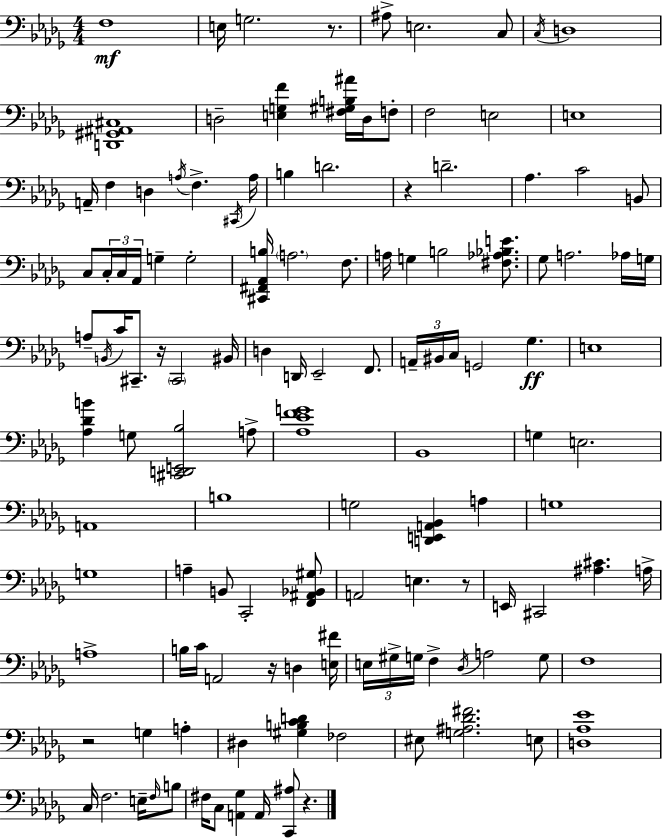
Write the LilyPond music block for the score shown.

{
  \clef bass
  \numericTimeSignature
  \time 4/4
  \key bes \minor
  f1\mf | e16 g2. r8. | ais8-> e2. c8 | \acciaccatura { c16 } d1 | \break <d, gis, ais, cis>1 | d2-- <e g f'>4 <fis gis b ais'>16 d16 f8-. | f2 e2 | e1 | \break a,16-- f4 d4 \acciaccatura { a16 } f4.-> \acciaccatura { cis,16 } a16 | b4 d'2. | r4 d'2.-- | aes4. c'2 b,8 | \break c8 \tuplet 3/2 { c16-. c16 aes,16 } g4-- g2-. | <cis, fis, aes, b>16 \parenthesize a2. f8. | a16 g4 b2 <fis aes bes e'>8. | ges8 a2. aes16 g16 | \break a8-- \acciaccatura { b,16 } c'16 cis,8.-- r16 \parenthesize cis,2 bis,16 | d4 d,16 ees,2-- f,8. | \tuplet 3/2 { a,16-- bis,16 c16 } g,2 ges4.\ff | e1 | \break <aes des' b'>4 g8 <cis, d, e, bes>2 a8-> | <aes ees' f' g'>1 | bes,1 | g4 e2. | \break a,1 | b1 | g2 <d, e, a, bes,>4 a4 | g1 | \break g1 | a4-- b,8 c,2-. <f, ais, bes, gis>8 | a,2 e4. r8 | e,16 cis,2 <ais cis'>4. a16-> | \break a1-> | b16 c'16 a,2 r16 d4 <e fis'>16 | \tuplet 3/2 { e16 gis16-> g16 } f4-> \acciaccatura { des16 } a2 g8 | f1 | \break r2 g4 a4-. | dis4 <gis b c' d'>4 fes2 | eis8 <g ais des' fis'>2. e8 | <d aes ees'>1 | \break c16 f2. e16-- \grace { f16 } b8 | fis16 c8 <a, ges>4 a,16 <c, ais>8 r4. | \bar "|."
}